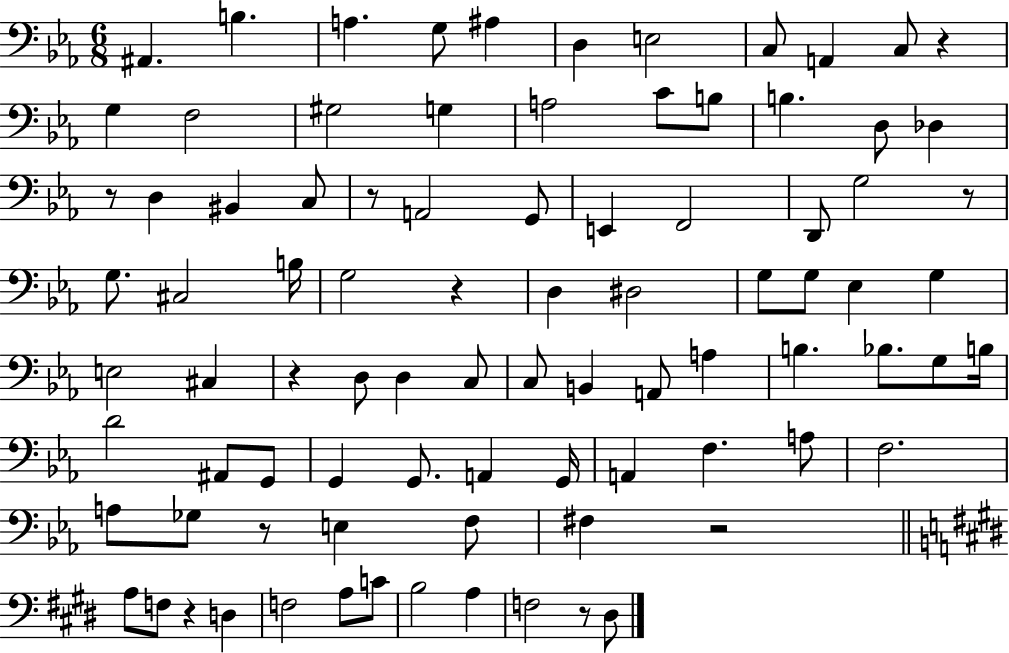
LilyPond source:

{
  \clef bass
  \numericTimeSignature
  \time 6/8
  \key ees \major
  ais,4. b4. | a4. g8 ais4 | d4 e2 | c8 a,4 c8 r4 | \break g4 f2 | gis2 g4 | a2 c'8 b8 | b4. d8 des4 | \break r8 d4 bis,4 c8 | r8 a,2 g,8 | e,4 f,2 | d,8 g2 r8 | \break g8. cis2 b16 | g2 r4 | d4 dis2 | g8 g8 ees4 g4 | \break e2 cis4 | r4 d8 d4 c8 | c8 b,4 a,8 a4 | b4. bes8. g8 b16 | \break d'2 ais,8 g,8 | g,4 g,8. a,4 g,16 | a,4 f4. a8 | f2. | \break a8 ges8 r8 e4 f8 | fis4 r2 | \bar "||" \break \key e \major a8 f8 r4 d4 | f2 a8 c'8 | b2 a4 | f2 r8 dis8 | \break \bar "|."
}